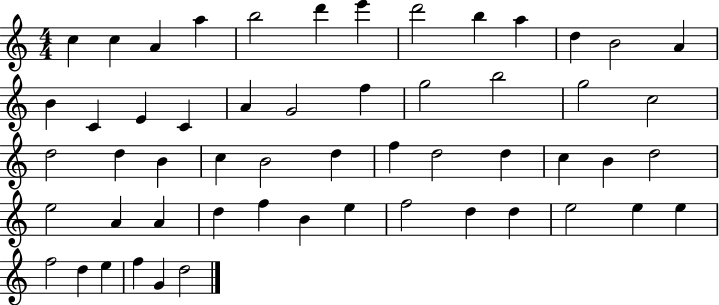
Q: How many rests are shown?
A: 0